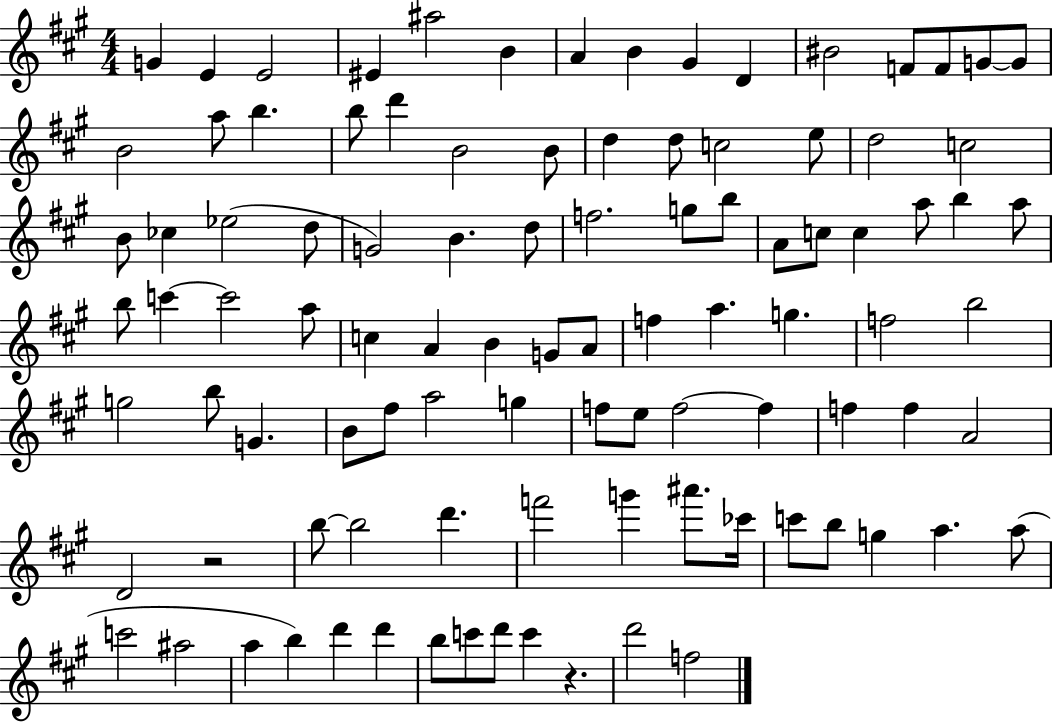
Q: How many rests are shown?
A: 2